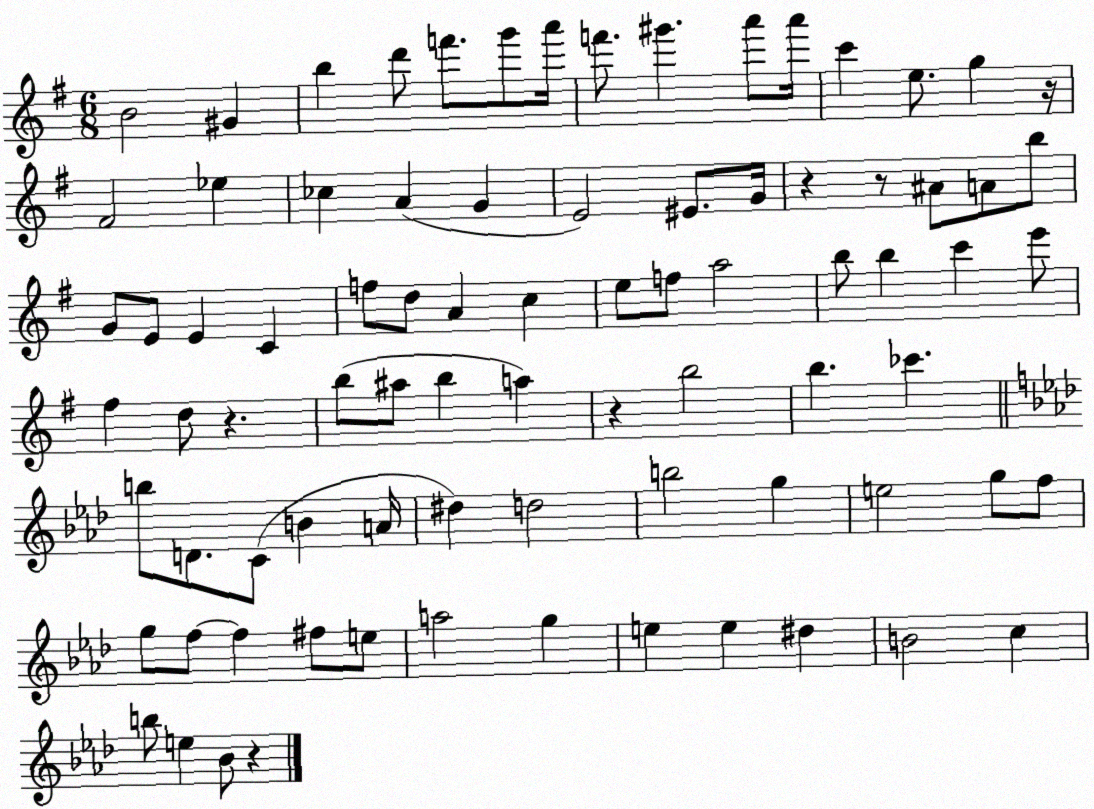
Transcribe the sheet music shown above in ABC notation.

X:1
T:
M:6/8
L:1/8
K:G
B4 ^G2 | b2 d' =f'3/2 g' a'/2 | =f'3/2 ^g'3 a' a'/2 | c'2 e3/2 g2 z/2 |
F4 _e2 | _c2 (A2 G2 | E4) ^E3/2 G/2 | z2 z ^A =A b |
G E E2 C2 | =f d A2 c2 | e =f a4 | b b2 c'2 e' |
f2 d z3 | (b ^a b2 =a2) | z2 b4 | b3 _c'3 ||
K:Fm
=b =D3/2 (C =B2 =A/2 | ^d2) =d4 | =b4 g2 | =e4 g f |
g f- f2 ^f =e | =a4 g2 | =e2 =e2 ^d2 | =B4 c2 |
=b =e2 _B z2 |]